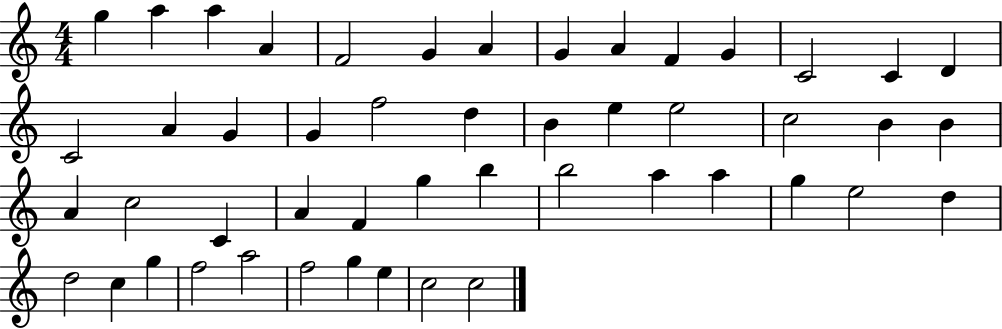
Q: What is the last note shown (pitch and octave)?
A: C5